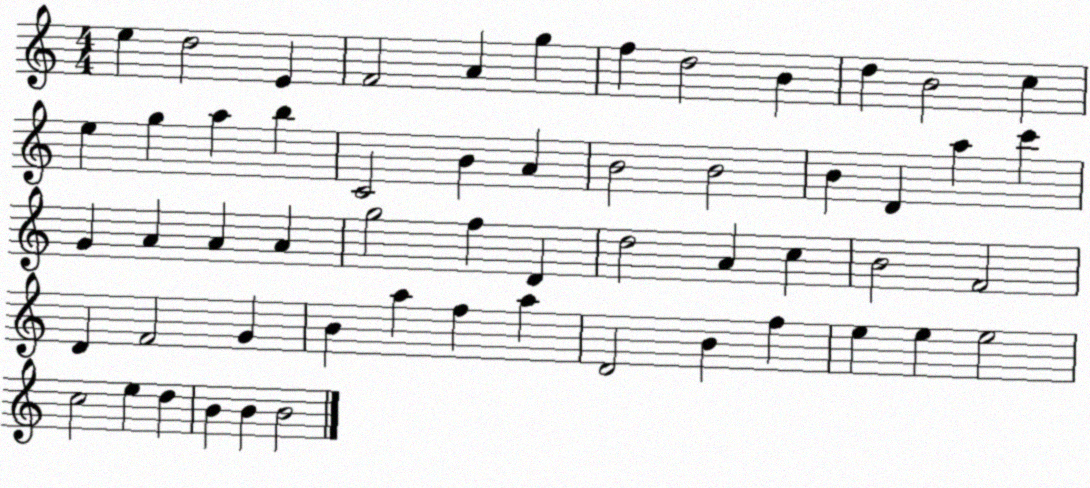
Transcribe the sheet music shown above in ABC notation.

X:1
T:
M:4/4
L:1/8
K:C
e2 d4 E2 | F4 A2 g2 | f2 d4 B2 | d2 B4 c2 |
e2 g2 a2 b2 | C4 B2 A2 | B4 B4 | B2 D2 a2 c'2 |
G2 A2 A2 A2 | g4 f2 D2 | d4 A2 c2 | B4 F4 |
D2 F4 G2 | B2 a2 f2 a2 | D4 B2 f2 | e2 e2 e4 |
c4 e2 d2 | B2 B2 B4 |]